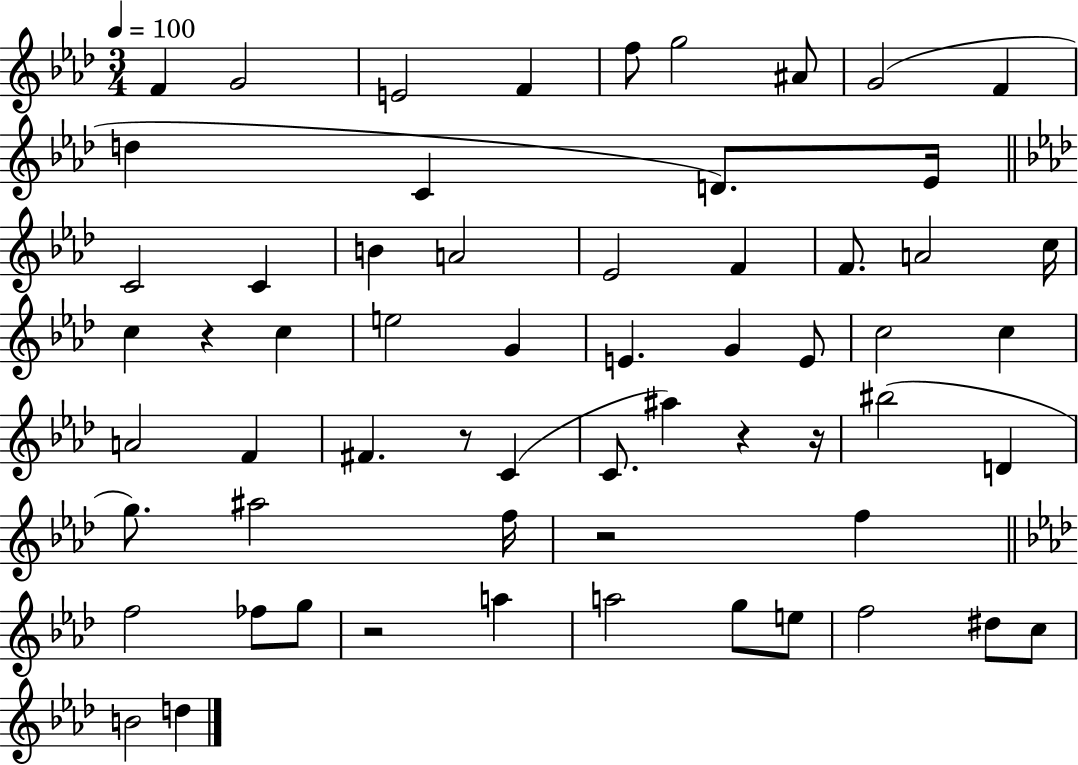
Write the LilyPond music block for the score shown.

{
  \clef treble
  \numericTimeSignature
  \time 3/4
  \key aes \major
  \tempo 4 = 100
  f'4 g'2 | e'2 f'4 | f''8 g''2 ais'8 | g'2( f'4 | \break d''4 c'4 d'8.) ees'16 | \bar "||" \break \key aes \major c'2 c'4 | b'4 a'2 | ees'2 f'4 | f'8. a'2 c''16 | \break c''4 r4 c''4 | e''2 g'4 | e'4. g'4 e'8 | c''2 c''4 | \break a'2 f'4 | fis'4. r8 c'4( | c'8. ais''4) r4 r16 | bis''2( d'4 | \break g''8.) ais''2 f''16 | r2 f''4 | \bar "||" \break \key f \minor f''2 fes''8 g''8 | r2 a''4 | a''2 g''8 e''8 | f''2 dis''8 c''8 | \break b'2 d''4 | \bar "|."
}